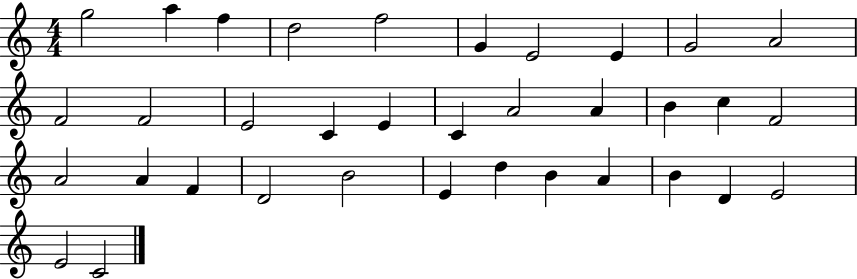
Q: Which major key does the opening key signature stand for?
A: C major